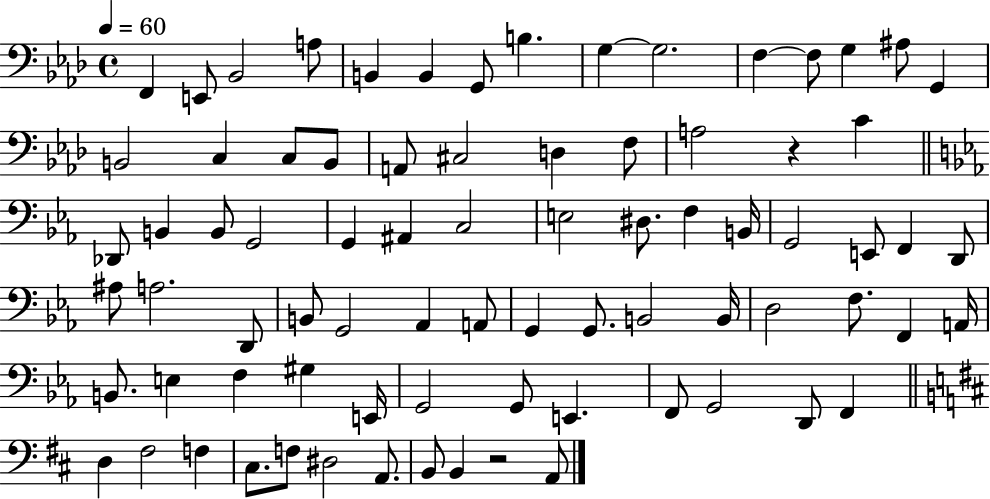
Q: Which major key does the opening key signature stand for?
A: Ab major